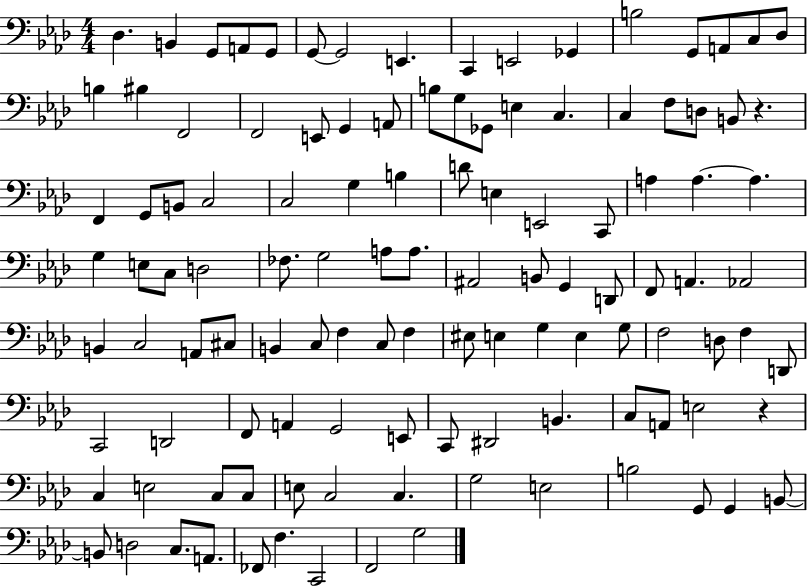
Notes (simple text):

Db3/q. B2/q G2/e A2/e G2/e G2/e G2/h E2/q. C2/q E2/h Gb2/q B3/h G2/e A2/e C3/e Db3/e B3/q B#3/q F2/h F2/h E2/e G2/q A2/e B3/e G3/e Gb2/e E3/q C3/q. C3/q F3/e D3/e B2/e R/q. F2/q G2/e B2/e C3/h C3/h G3/q B3/q D4/e E3/q E2/h C2/e A3/q A3/q. A3/q. G3/q E3/e C3/e D3/h Fb3/e. G3/h A3/e A3/e. A#2/h B2/e G2/q D2/e F2/e A2/q. Ab2/h B2/q C3/h A2/e C#3/e B2/q C3/e F3/q C3/e F3/q E#3/e E3/q G3/q E3/q G3/e F3/h D3/e F3/q D2/e C2/h D2/h F2/e A2/q G2/h E2/e C2/e D#2/h B2/q. C3/e A2/e E3/h R/q C3/q E3/h C3/e C3/e E3/e C3/h C3/q. G3/h E3/h B3/h G2/e G2/q B2/e B2/e D3/h C3/e. A2/e. Fb2/e F3/q. C2/h F2/h G3/h